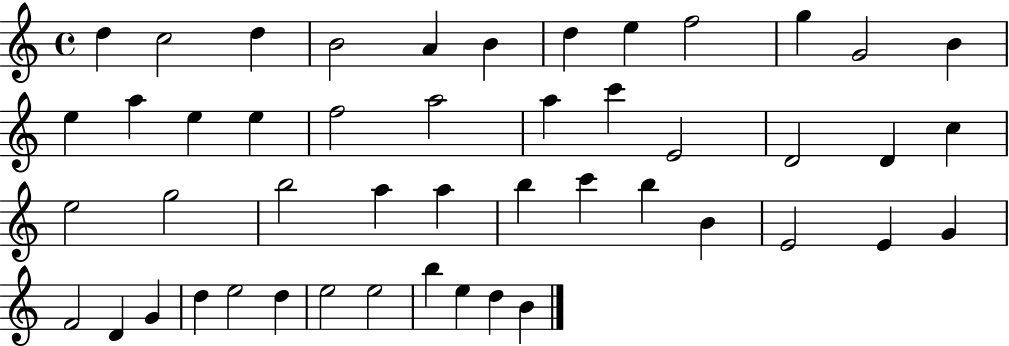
D5/q C5/h D5/q B4/h A4/q B4/q D5/q E5/q F5/h G5/q G4/h B4/q E5/q A5/q E5/q E5/q F5/h A5/h A5/q C6/q E4/h D4/h D4/q C5/q E5/h G5/h B5/h A5/q A5/q B5/q C6/q B5/q B4/q E4/h E4/q G4/q F4/h D4/q G4/q D5/q E5/h D5/q E5/h E5/h B5/q E5/q D5/q B4/q